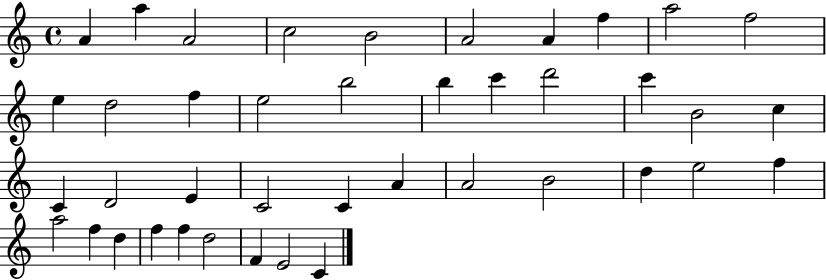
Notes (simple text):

A4/q A5/q A4/h C5/h B4/h A4/h A4/q F5/q A5/h F5/h E5/q D5/h F5/q E5/h B5/h B5/q C6/q D6/h C6/q B4/h C5/q C4/q D4/h E4/q C4/h C4/q A4/q A4/h B4/h D5/q E5/h F5/q A5/h F5/q D5/q F5/q F5/q D5/h F4/q E4/h C4/q